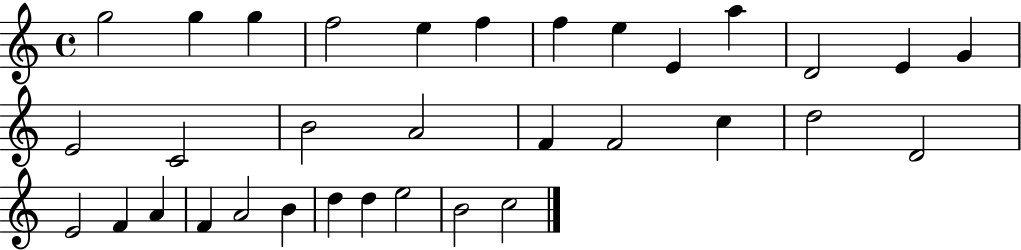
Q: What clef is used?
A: treble